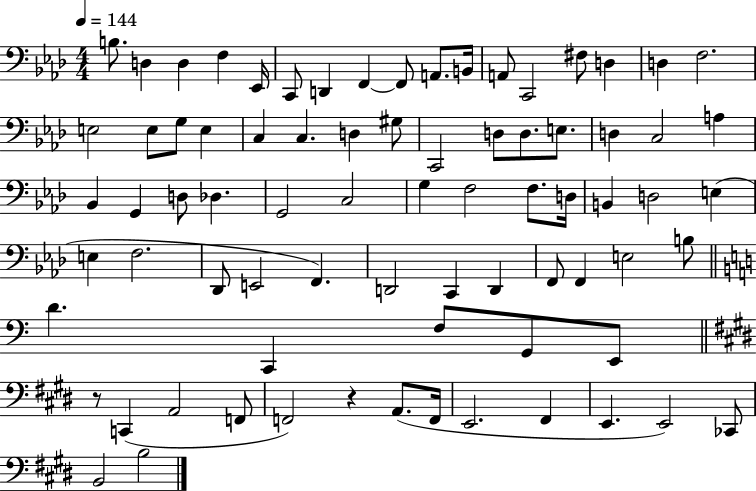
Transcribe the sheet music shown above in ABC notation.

X:1
T:
M:4/4
L:1/8
Q:1/4=144
K:Ab clef=bass
=B,3/2 =D,2 =D,2 F,2 E,,/2 | C,, =D,,2 F,,2- F,, =A,,3/2 =B,,/2 | =A,, C,,4 ^F, =D,2 | =D,2 F,6 |
=E,4 =E, G, =E,2 | C,2 C,3 =D,2 ^G, | C,,4 =D, =D,3/2 =E,3/2 | =D,2 C,4 =A,2 |
B,,2 G,,2 =D, _D,3 | G,,4 C,4 | G,2 F,4 F,3/2 =D,/2 | =B,,2 =D,4 (=E,2 |
=E,2 F,6 | D,, =E,,4 F,,3) | =D,,4 C,,2 =D,,2 | F,, F,,2 =E,4 =B, ||
K:C clef=bass
D3 C,,2 F, G,, E,, ||
K:E clef=bass
z (=C,,2 A,,4 =F,, | =F,,4) z2 (A,,3/2 =F,,/2 | E,,6 F,,2 | E,,3 E,,4) _C,, |
B,,4 B,4 |]